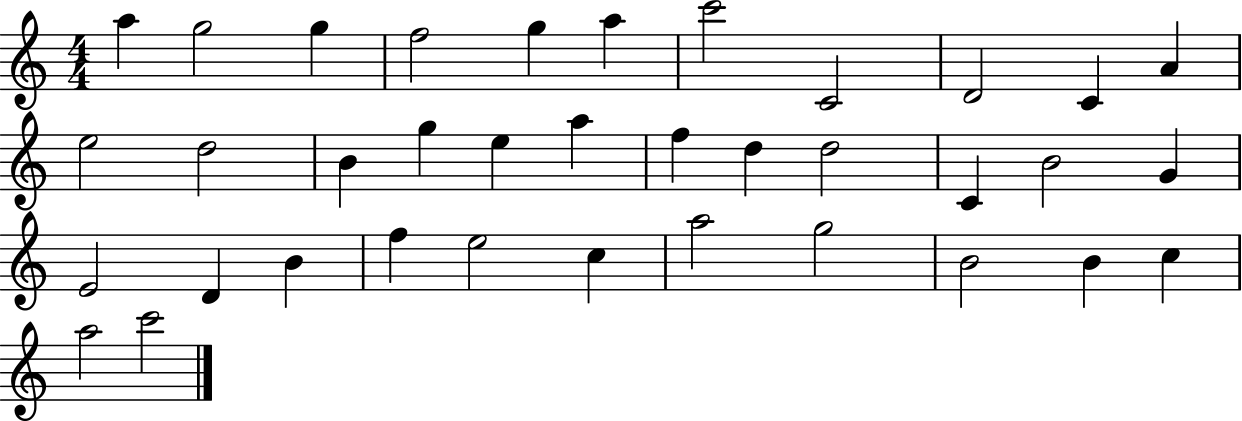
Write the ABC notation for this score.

X:1
T:
M:4/4
L:1/8
K:C
a2 g4 g2 | f4 g2 a2 | c'4 C4 | D4 C2 A2 |
e4 d4 | B2 g2 e2 a2 | f2 d2 d4 | C2 B4 G2 |
E4 D2 B2 | f2 e4 c2 | a4 g4 | B4 B2 c2 |
a4 c'4 |]